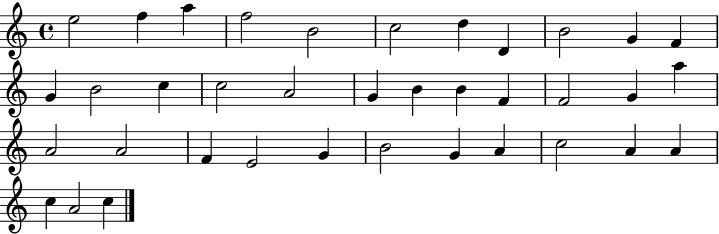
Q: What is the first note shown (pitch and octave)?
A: E5